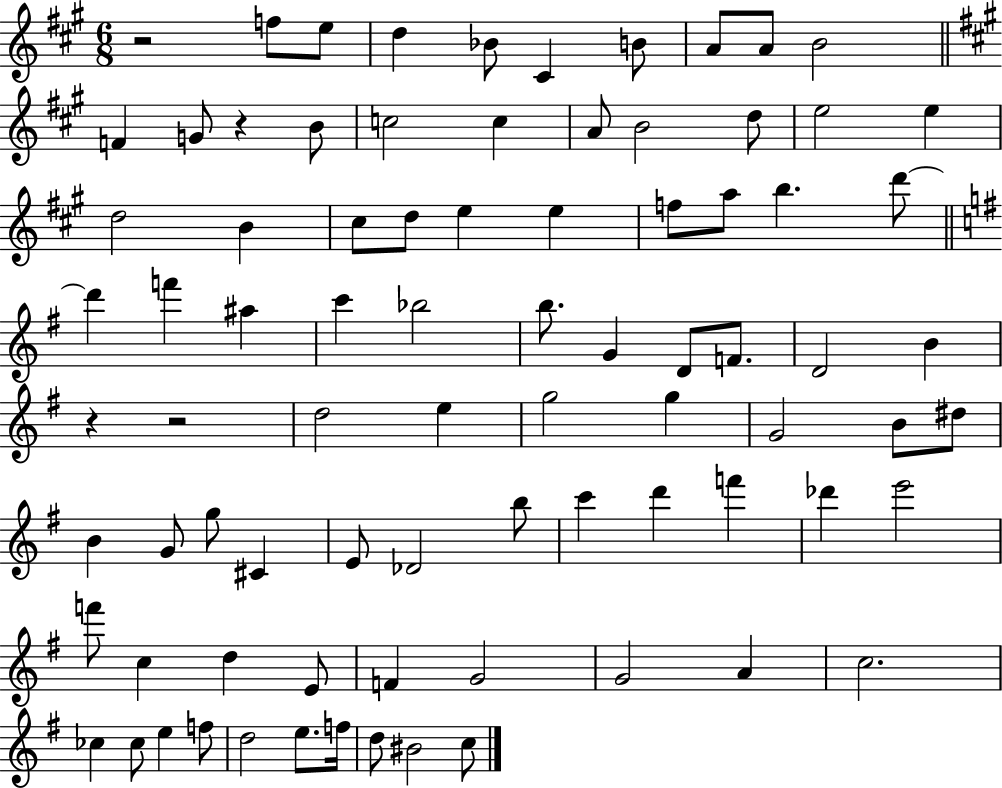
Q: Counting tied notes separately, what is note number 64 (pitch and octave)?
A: F4